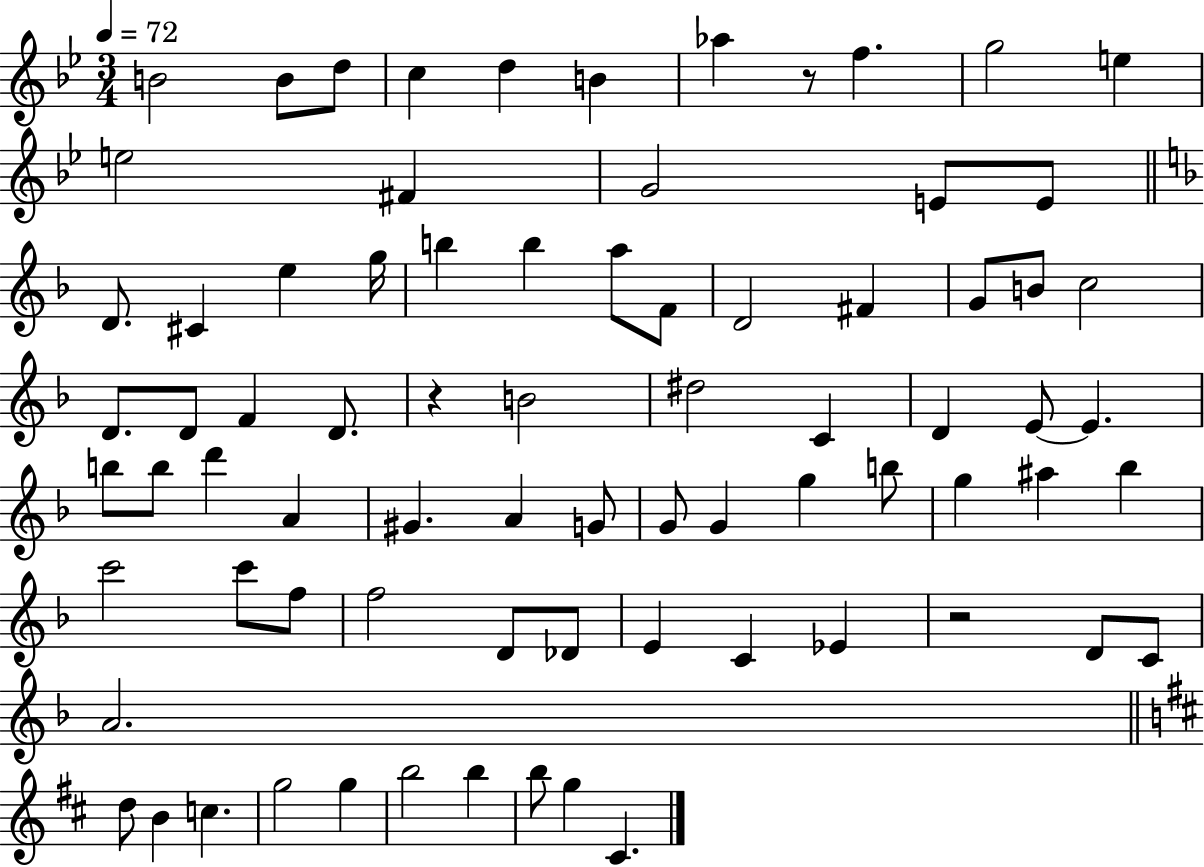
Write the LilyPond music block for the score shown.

{
  \clef treble
  \numericTimeSignature
  \time 3/4
  \key bes \major
  \tempo 4 = 72
  b'2 b'8 d''8 | c''4 d''4 b'4 | aes''4 r8 f''4. | g''2 e''4 | \break e''2 fis'4 | g'2 e'8 e'8 | \bar "||" \break \key d \minor d'8. cis'4 e''4 g''16 | b''4 b''4 a''8 f'8 | d'2 fis'4 | g'8 b'8 c''2 | \break d'8. d'8 f'4 d'8. | r4 b'2 | dis''2 c'4 | d'4 e'8~ e'4. | \break b''8 b''8 d'''4 a'4 | gis'4. a'4 g'8 | g'8 g'4 g''4 b''8 | g''4 ais''4 bes''4 | \break c'''2 c'''8 f''8 | f''2 d'8 des'8 | e'4 c'4 ees'4 | r2 d'8 c'8 | \break a'2. | \bar "||" \break \key b \minor d''8 b'4 c''4. | g''2 g''4 | b''2 b''4 | b''8 g''4 cis'4. | \break \bar "|."
}